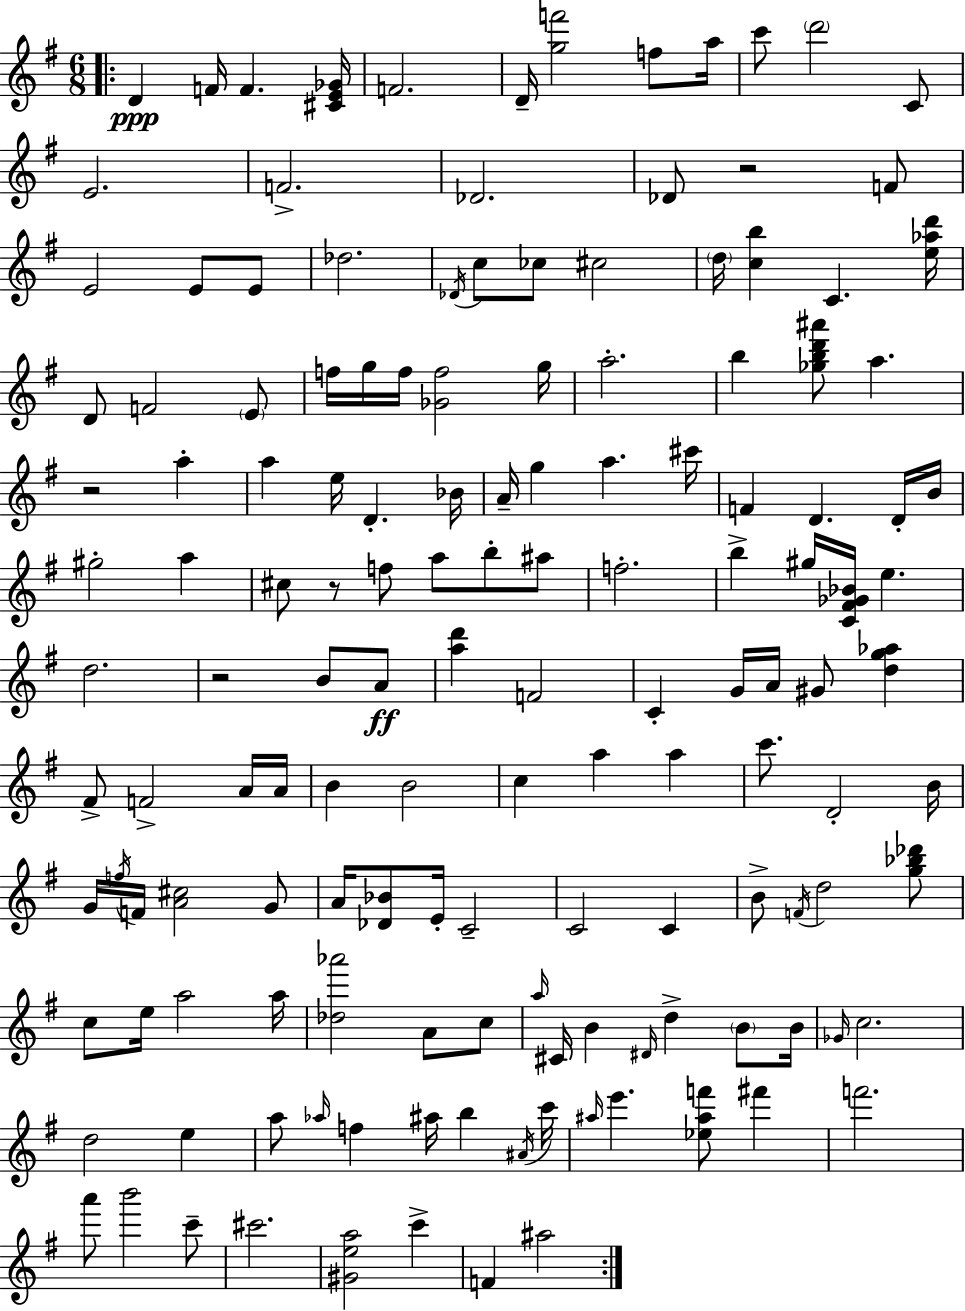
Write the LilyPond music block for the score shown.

{
  \clef treble
  \numericTimeSignature
  \time 6/8
  \key e \minor
  \repeat volta 2 { \bar ".|:" d'4\ppp f'16 f'4. <cis' e' ges'>16 | f'2. | d'16-- <g'' f'''>2 f''8 a''16 | c'''8 \parenthesize d'''2 c'8 | \break e'2. | f'2.-> | des'2. | des'8 r2 f'8 | \break e'2 e'8 e'8 | des''2. | \acciaccatura { des'16 } c''8 ces''8 cis''2 | \parenthesize d''16 <c'' b''>4 c'4. <e'' aes'' d'''>16 | \break d'8 f'2 \parenthesize e'8 | f''16 g''16 f''16 <ges' f''>2 g''16 | a''2.-. | b''4 <ges'' b'' d''' ais'''>8 a''4. | \break r2 a''4-. | a''4 e''16 d'4.-. bes'16 | a'16-- g''4 a''4. cis'''16 | f'4 d'4. d'16-. b'16 | \break gis''2-. a''4 | cis''8 r8 f''8 a''8 b''8-. ais''8 | f''2.-. | b''4-> gis''16 <c' fis' ges' bes'>16 e''4. | \break d''2. | r2 b'8 a'8\ff | <a'' d'''>4 f'2 | c'4-. g'16 a'16 gis'8 <d'' g'' aes''>4 | \break fis'8-> f'2-> a'16 a'16 | b'4 b'2 | c''4 a''4 a''4 | c'''8. d'2-. b'16 | \break g'16 \acciaccatura { f''16 } f'16 <a' cis''>2 g'8 | a'16 <des' bes'>8 e'16-. c'2-- | c'2 c'4 | b'8-> \acciaccatura { f'16 } d''2 <g'' bes'' des'''>8 | \break c''8 e''16 a''2 a''16 | <des'' aes'''>2 a'8 c''8 | \grace { a''16 } cis'16 b'4 \grace { dis'16 } d''4-> \parenthesize b'8 b'16 | \grace { ges'16 } c''2. | \break d''2 e''4 | a''8 \grace { aes''16 } f''4 ais''16 b''4 \acciaccatura { ais'16 } c'''16 | \grace { ais''16 } e'''4. <ees'' ais'' f'''>8 fis'''4 | f'''2. | \break a'''8 b'''2 c'''8-- | cis'''2. | <gis' e'' a''>2 c'''4-> | f'4 ais''2 | \break }
}